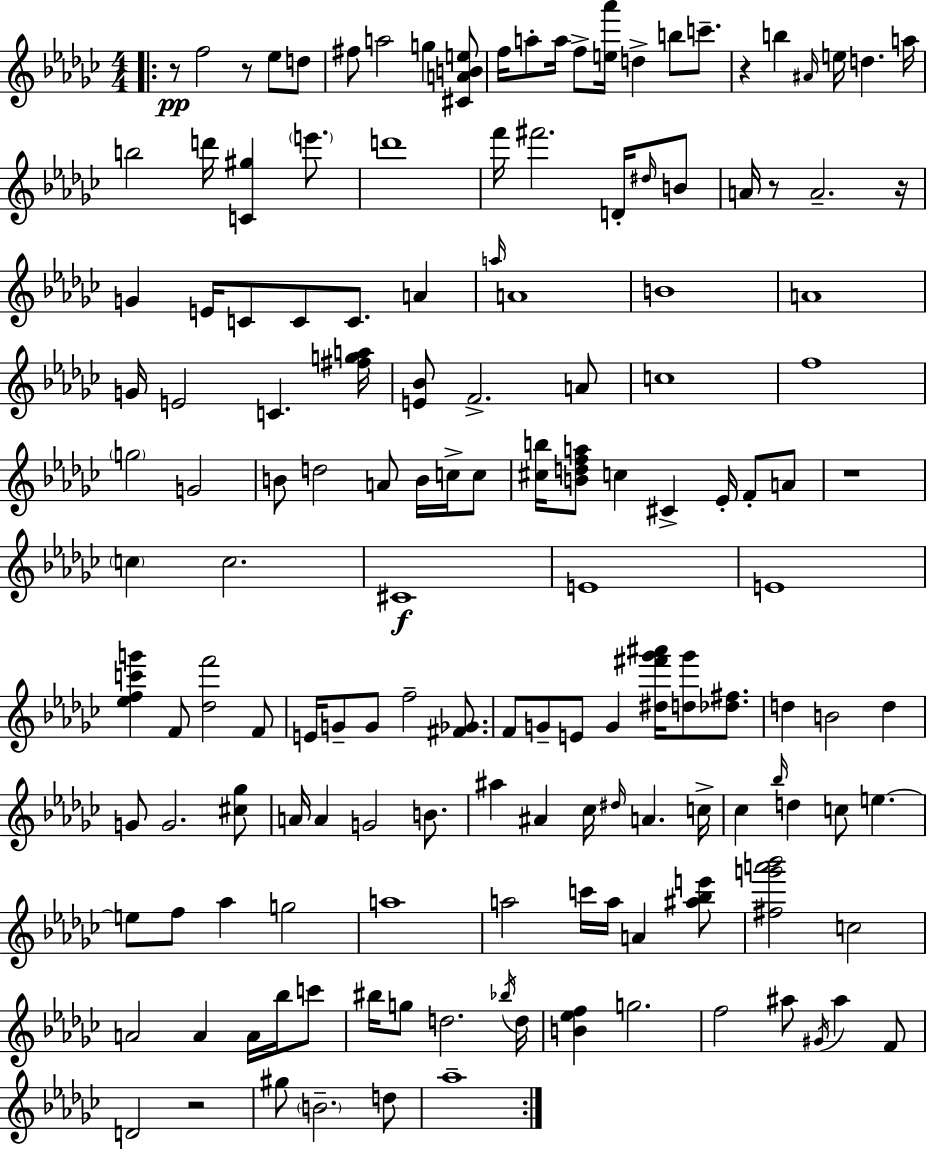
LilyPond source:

{
  \clef treble
  \numericTimeSignature
  \time 4/4
  \key ees \minor
  \repeat volta 2 { \bar ".|:" r8\pp f''2 r8 ees''8 d''8 | fis''8 a''2 g''4 <cis' a' b' e''>8 | f''16 a''8-. a''16 f''8-> <e'' aes'''>16 d''4-> b''8 c'''8.-- | r4 b''4 \grace { ais'16 } e''16 d''4. a''16 | \break b''2 d'''16 <c' gis''>4 \parenthesize e'''8. | d'''1 | f'''16 fis'''2. d'16-. \grace { dis''16 } b'8 | a'16 r8 a'2.-- r16 | \break g'4 e'16 c'8 c'8 c'8. a'4 | \grace { a''16 } a'1 | b'1 | a'1 | \break g'16 e'2 c'4. <fis'' g'' a''>16 | <e' bes'>8 f'2.-> a'8 | c''1 | f''1 | \break \parenthesize g''2 g'2 | b'8 d''2 a'8 b'16 c''16-> c''8 | <cis'' b''>16 <b' d'' f'' a''>8 c''4 cis'4-> ees'16-. f'8-. a'8 | r1 | \break \parenthesize c''4 c''2. | cis'1\f | e'1 | e'1 | \break <ees'' f'' c''' g'''>4 f'8 <des'' f'''>2 f'8 | e'16 g'8-- g'8 f''2-- <fis' ges'>8. | f'8 g'8-- e'8 g'4 <dis'' fis''' ges''' ais'''>16 <d'' ges'''>8 <des'' fis''>8. | d''4 b'2 d''4 | \break g'8 g'2. <cis'' ges''>8 | a'16 a'4 g'2 b'8. | ais''4 ais'4 ces''16 \grace { dis''16 } a'4. c''16-> | ces''4 \grace { bes''16 } d''4 c''8 e''4.~ | \break e''8 f''8 aes''4 g''2 | a''1 | a''2 c'''16 a''16 a'4 <ais'' bes'' e'''>8 | <fis'' g''' a''' bes'''>2 c''2 | \break a'2 a'4 a'16 bes''16 c'''8 | bis''16 g''8 d''2. \acciaccatura { bes''16 } d''16 | <b' ees'' f''>4 g''2. | f''2 ais''8 \acciaccatura { gis'16 } ais''4 f'8 | \break d'2 r2 | gis''8 \parenthesize b'2.-- d''8 | aes''1-- | }
}